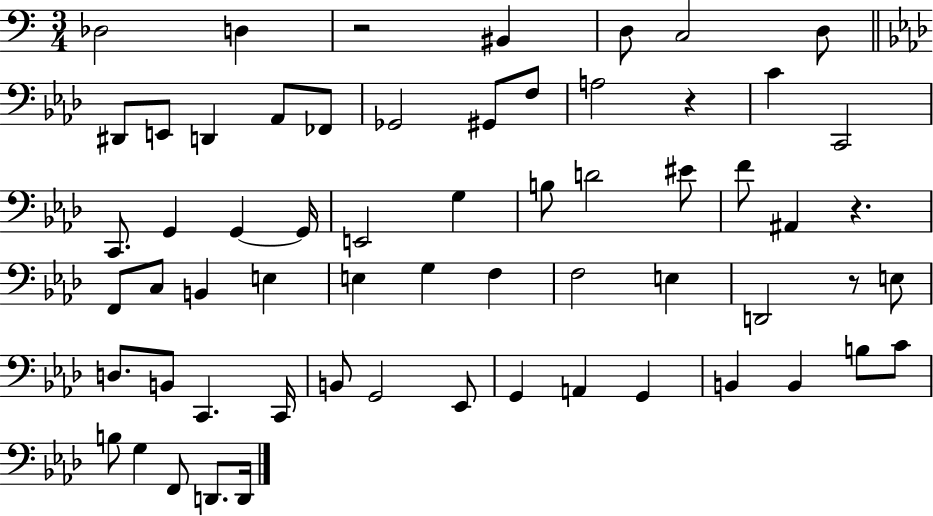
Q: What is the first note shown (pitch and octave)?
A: Db3